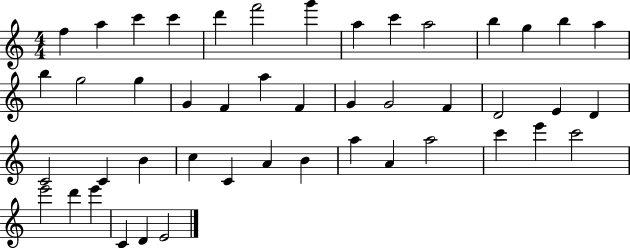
X:1
T:
M:4/4
L:1/8
K:C
f2 a2 c'2 c'2 | d'2 f'4 g'2 | a2 c'2 a4 | b2 g2 b2 a2 |
b2 g4 g2 | G2 F2 a2 F2 | G2 G4 F2 | D4 E2 D2 |
C4 C2 B2 | c2 C2 A2 B2 | a2 A2 a4 | c'2 e'2 c'4 |
e'4 d'2 e'2 | C2 D2 E4 |]